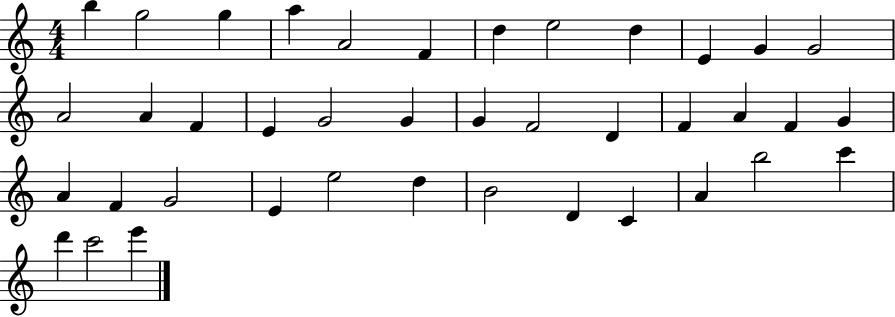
X:1
T:
M:4/4
L:1/8
K:C
b2 g4 g2 | a2 A4 F2 | d2 e4 d2 | E2 G2 G4 |
A4 A2 F2 | E2 G4 G2 | G2 F4 D2 | F2 A2 F2 G2 |
A2 F2 G4 | E2 e4 d2 | B4 D2 C2 | A2 b4 c'2 |
d'2 c'4 e'2 |]